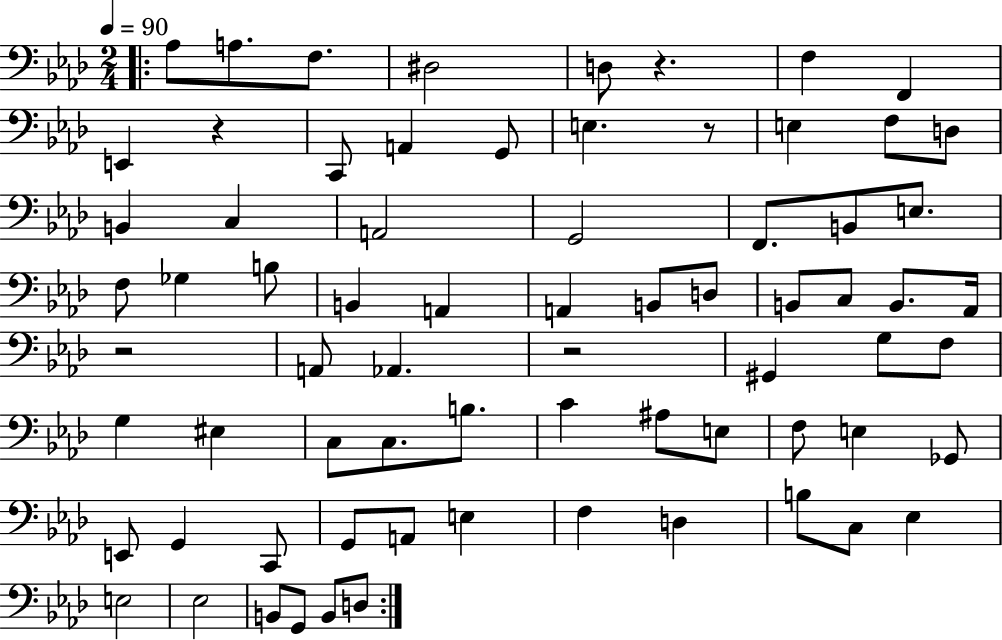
{
  \clef bass
  \numericTimeSignature
  \time 2/4
  \key aes \major
  \tempo 4 = 90
  \repeat volta 2 { \bar ".|:" aes8 a8. f8. | dis2 | d8 r4. | f4 f,4 | \break e,4 r4 | c,8 a,4 g,8 | e4. r8 | e4 f8 d8 | \break b,4 c4 | a,2 | g,2 | f,8. b,8 e8. | \break f8 ges4 b8 | b,4 a,4 | a,4 b,8 d8 | b,8 c8 b,8. aes,16 | \break r2 | a,8 aes,4. | r2 | gis,4 g8 f8 | \break g4 eis4 | c8 c8. b8. | c'4 ais8 e8 | f8 e4 ges,8 | \break e,8 g,4 c,8 | g,8 a,8 e4 | f4 d4 | b8 c8 ees4 | \break e2 | ees2 | b,8 g,8 b,8 d8 | }
}